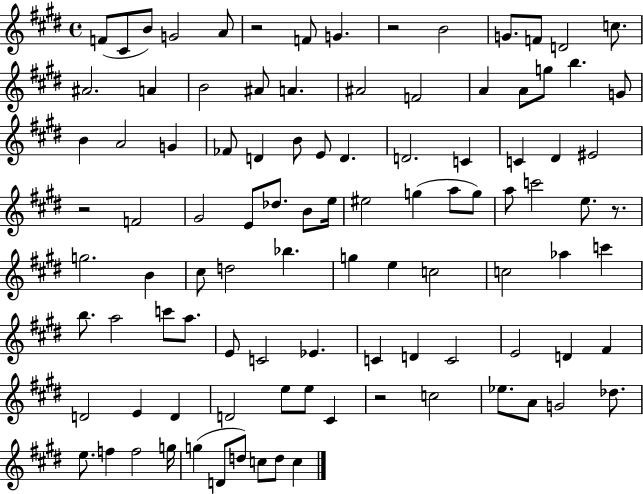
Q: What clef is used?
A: treble